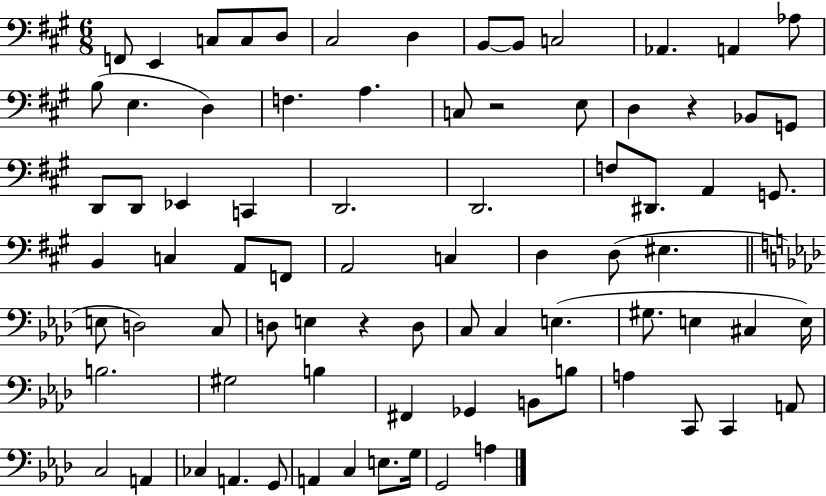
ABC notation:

X:1
T:
M:6/8
L:1/8
K:A clef=bass
=F,, E,,2 =C, =C, D, | C,4 D,2 | B,,- B,, =C,4 | _A,,3 =A,,2 _A, |
(B, E,3 D,2) | =F,3 A,3 | =C, z4 E, | D,2 z2 _B,, =G,, |
D,, D,, _E,,2 =C,,2 | D,,6 | D,,6 | =F, ^D,,3/2 A,,2 =G,,3/2 |
B,,2 =C,2 A,, =F,, | A,,4 =C,2 | D,2 (D, ^E,3 ||
K:Ab clef=bass
=E, =D,4) C, | =D, =E,2 z2 =D, | C, C,2 (=E,3 | ^G,3/2 =E,2 ^C,2 =E,/2) |
=B,6 | ^G,4 =B,2 | ^F,,2 _G,,2 =B,, =B, | =A,2 C,, C,,2 =A,, |
C,4 =A,,2 | _C,2 =A,,3 G,, | =A,,2 C,2 =E,3/2 G,/2 | G,,4 =A,2 |]